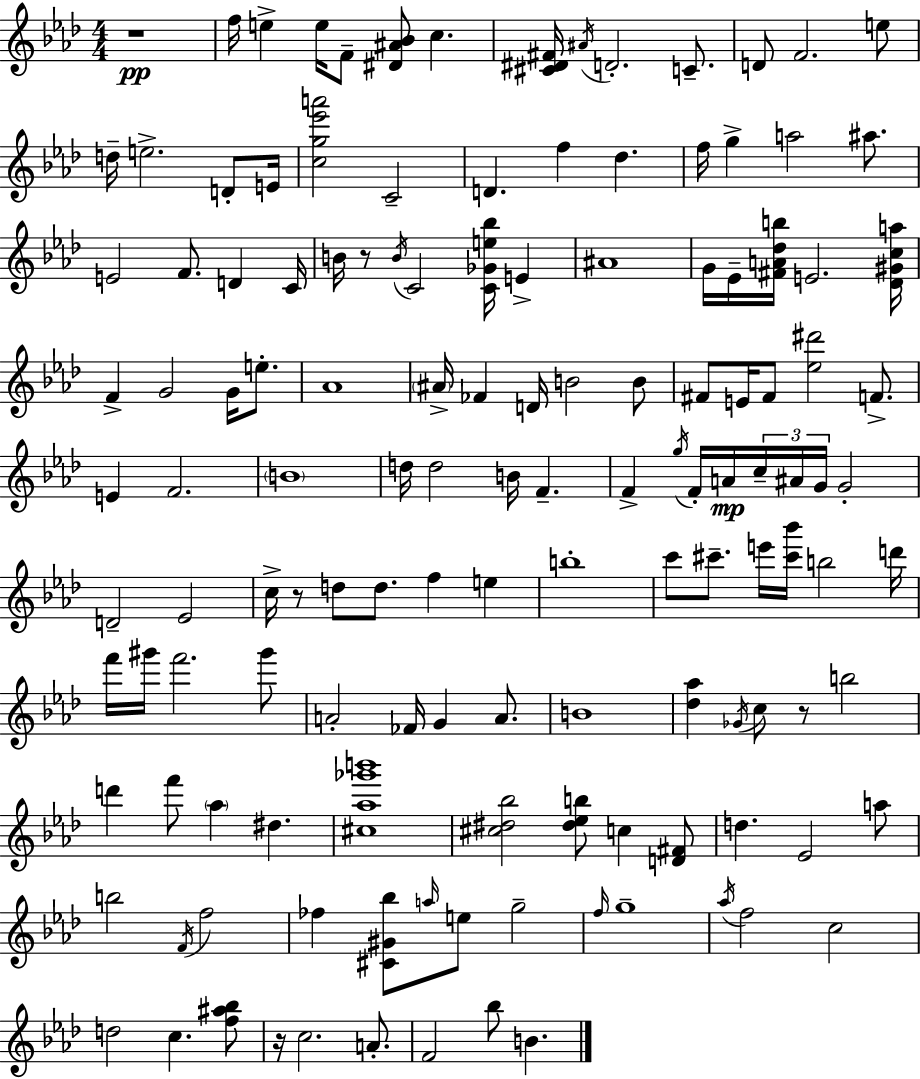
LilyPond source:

{
  \clef treble
  \numericTimeSignature
  \time 4/4
  \key aes \major
  r1\pp | f''16 e''4-> e''16 f'8-- <dis' ais' bes'>8 c''4. | <cis' dis' fis'>16 \acciaccatura { ais'16 } d'2.-. c'8.-- | d'8 f'2. e''8 | \break d''16-- e''2.-> d'8-. e'16 | <c'' g'' ees''' a'''>2 c'2-- | d'4. f''4 des''4. | f''16 g''4-> a''2 ais''8. | \break e'2 f'8. d'4 c'16 | b'16 r8 \acciaccatura { b'16 } c'2 <c' ges' e'' bes''>16 e'4-> | ais'1 | g'16 ees'16-- <fis' a' des'' b''>16 e'2. <des' gis' c'' a''>16 | \break f'4-> g'2 g'16 e''8.-. | aes'1 | \parenthesize ais'16-> fes'4 d'16 b'2 b'8 | fis'8 e'16 fis'8 <ees'' dis'''>2 f'8.-> | \break e'4 f'2. | \parenthesize b'1 | d''16 d''2 b'16 f'4.-- | f'4-> \acciaccatura { g''16 } f'16-. a'16\mp \tuplet 3/2 { c''16-- ais'16 g'16 } g'2-. | \break d'2-- ees'2 | c''16-> r8 d''8 d''8. f''4 e''4 | b''1-. | c'''8 cis'''8.-- e'''16 <cis''' bes'''>16 b''2 d'''16 | \break f'''16 gis'''16 f'''2. gis'''8 | a'2-. fes'16 g'4 a'8. | b'1 | <des'' aes''>4 \acciaccatura { ges'16 } c''8 r8 b''2 | \break d'''4 f'''8 \parenthesize aes''4 dis''4. | <cis'' aes'' ges''' b'''>1 | <cis'' dis'' bes''>2 <dis'' ees'' b''>8 c''4 <d' fis'>8 | d''4. ees'2 a''8 | \break b''2 \acciaccatura { f'16 } f''2 | fes''4 <cis' gis' bes''>8 \grace { a''16 } e''8 g''2-- | \grace { f''16 } g''1-- | \acciaccatura { aes''16 } f''2 c''2 | \break d''2 c''4. <f'' ais'' bes''>8 | r16 c''2. a'8.-. | f'2 bes''8 b'4. | \bar "|."
}